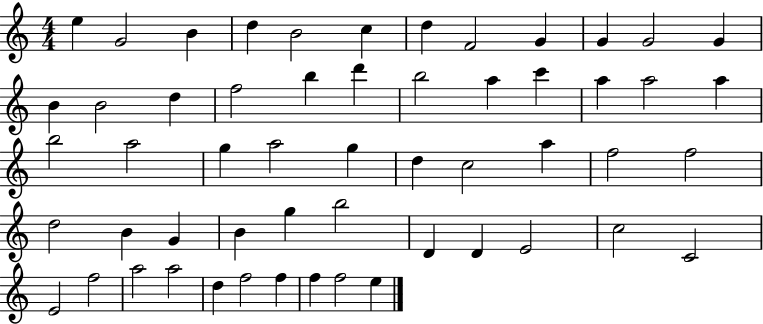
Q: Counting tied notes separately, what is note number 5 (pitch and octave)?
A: B4